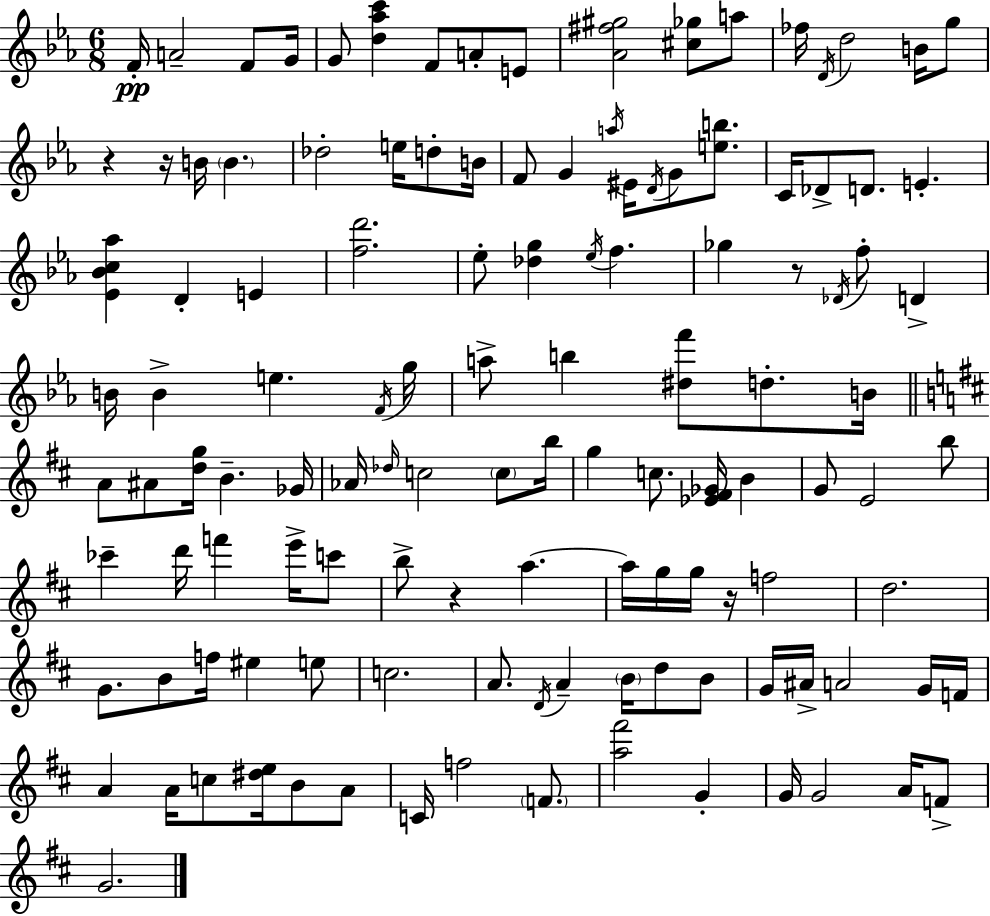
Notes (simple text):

F4/s A4/h F4/e G4/s G4/e [D5,Ab5,C6]/q F4/e A4/e E4/e [Ab4,F#5,G#5]/h [C#5,Gb5]/e A5/e Fb5/s {D4/s} D5/h B4/s G5/e R/q R/s B4/s B4/q. Db5/h E5/s D5/e B4/s F4/e G4/q {A5/s} E#4/s {D4/s} G4/e [E5,B5]/e. C4/s Db4/e D4/e. E4/q. [Eb4,Bb4,C5,Ab5]/q D4/q E4/q [F5,D6]/h. Eb5/e [Db5,G5]/q {Eb5/s} F5/q. Gb5/q R/e {Db4/s} F5/e D4/q B4/s B4/q E5/q. {F4/s} G5/s A5/e B5/q [D#5,F6]/e D5/e. B4/s A4/e A#4/e [D5,G5]/s B4/q. Gb4/s Ab4/s {Db5/s} C5/h C5/e B5/s G5/q C5/e. [Eb4,F#4,Gb4]/s B4/q G4/e E4/h B5/e Cb6/q D6/s F6/q E6/s C6/e B5/e R/q A5/q. A5/s G5/s G5/s R/s F5/h D5/h. G4/e. B4/e F5/s E#5/q E5/e C5/h. A4/e. {D4/s} A4/q B4/s D5/e B4/e G4/s A#4/s A4/h G4/s F4/s A4/q A4/s C5/e [D#5,E5]/s B4/e A4/e C4/s F5/h F4/e. [A5,F#6]/h G4/q G4/s G4/h A4/s F4/e G4/h.